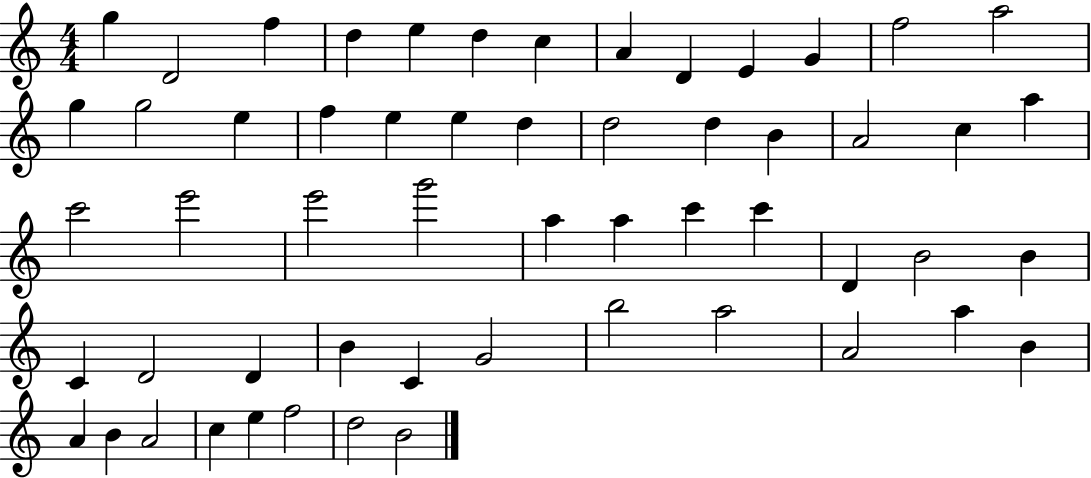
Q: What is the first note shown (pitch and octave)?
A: G5